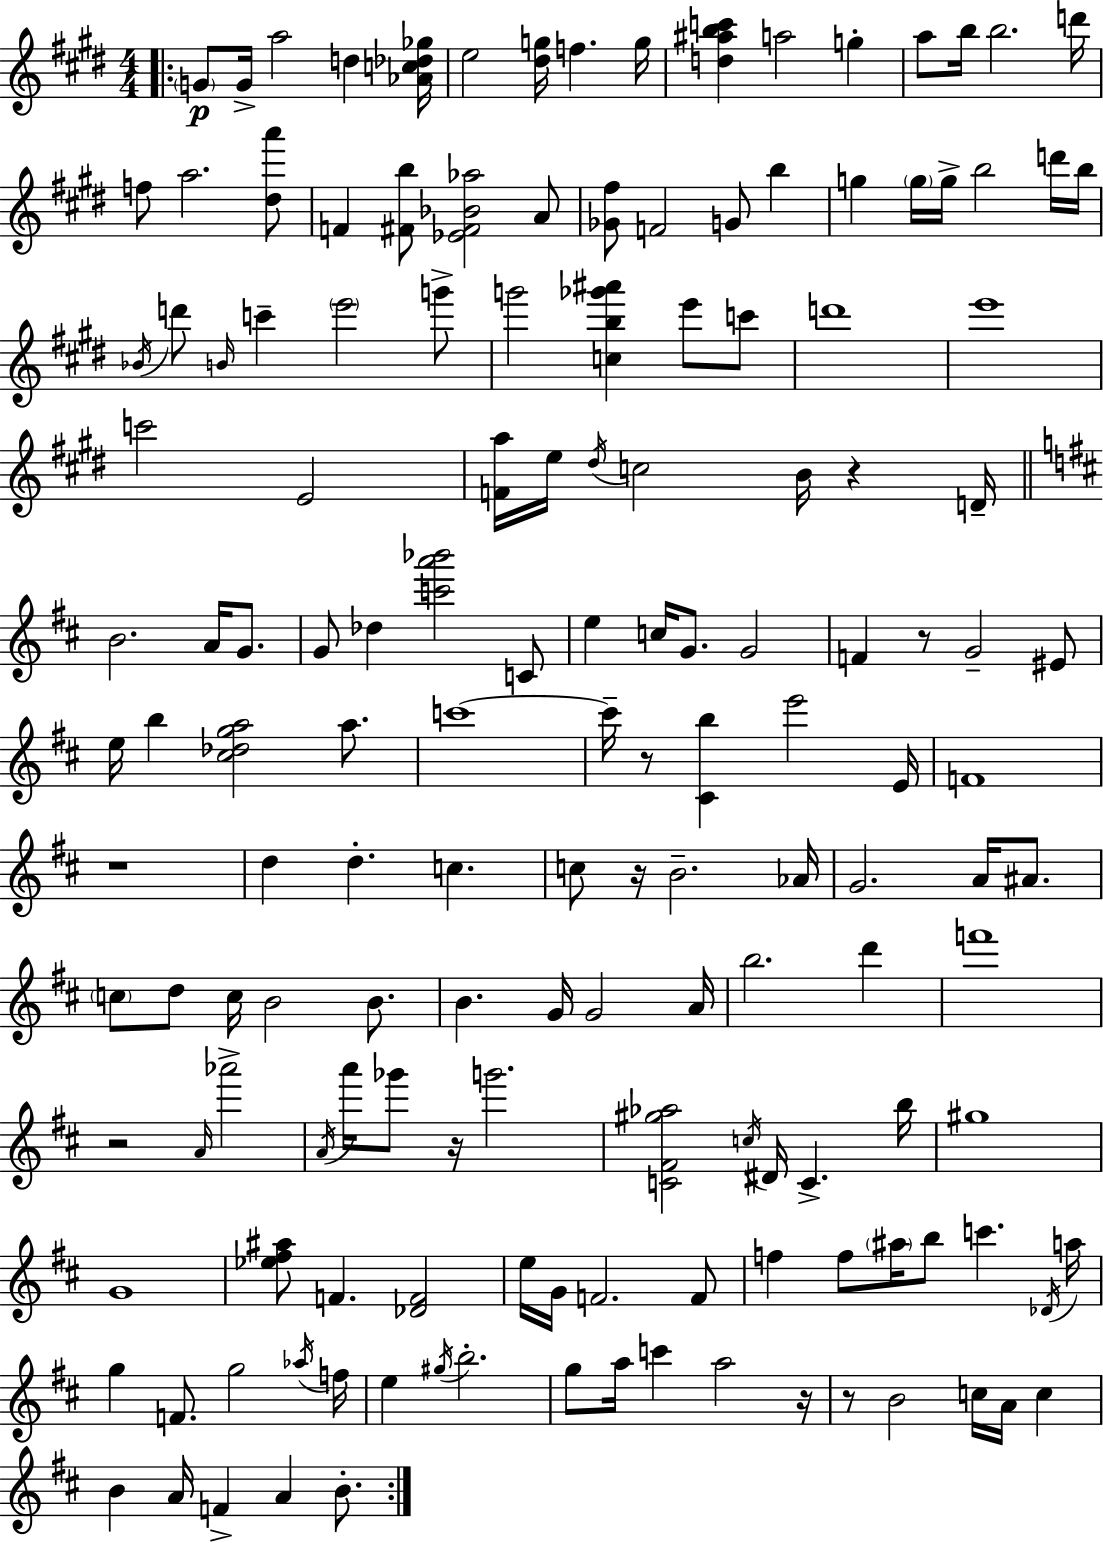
{
  \clef treble
  \numericTimeSignature
  \time 4/4
  \key e \major
  \repeat volta 2 { \bar ".|:" \parenthesize g'8\p g'16-> a''2 d''4 <aes' c'' des'' ges''>16 | e''2 <dis'' g''>16 f''4. g''16 | <d'' ais'' b'' c'''>4 a''2 g''4-. | a''8 b''16 b''2. d'''16 | \break f''8 a''2. <dis'' a'''>8 | f'4 <fis' b''>8 <ees' fis' bes' aes''>2 a'8 | <ges' fis''>8 f'2 g'8 b''4 | g''4 \parenthesize g''16 g''16-> b''2 d'''16 b''16 | \break \acciaccatura { bes'16 } d'''8 \grace { b'16 } c'''4-- \parenthesize e'''2 g'''8-> | g'''2 <c'' b'' ges''' ais'''>4 e'''8 c'''8 | d'''1 | e'''1 | \break c'''2 e'2 | <f' a''>16 e''16 \acciaccatura { dis''16 } c''2 b'16 r4 d'16-- | \bar "||" \break \key d \major b'2. a'16 g'8. | g'8 des''4 <c''' a''' bes'''>2 c'8 | e''4 c''16 g'8. g'2 | f'4 r8 g'2-- eis'8 | \break e''16 b''4 <cis'' des'' g'' a''>2 a''8. | c'''1~ | c'''16-- r8 <cis' b''>4 e'''2 e'16 | f'1 | \break r1 | d''4 d''4.-. c''4. | c''8 r16 b'2.-- aes'16 | g'2. a'16 ais'8. | \break \parenthesize c''8 d''8 c''16 b'2 b'8. | b'4. g'16 g'2 a'16 | b''2. d'''4 | f'''1 | \break r2 \grace { a'16 } aes'''2-> | \acciaccatura { a'16 } a'''16 ges'''8 r16 g'''2. | <c' fis' gis'' aes''>2 \acciaccatura { c''16 } dis'16 c'4.-> b''16 | gis''1 | \break g'1 | <ees'' fis'' ais''>8 f'4. <des' f'>2 | e''16 g'16 f'2. f'8 | f''4 f''8 \parenthesize ais''16 b''8 c'''4. \acciaccatura { des'16 } a''16 | \break g''4 f'8. g''2 \acciaccatura { aes''16 } f''16 | e''4 \acciaccatura { gis''16 } b''2.-. | g''8 a''16 c'''4 a''2 r16 | r8 b'2 c''16 a'16 c''4 | \break b'4 a'16 f'4-> a'4 b'8.-. | }
}